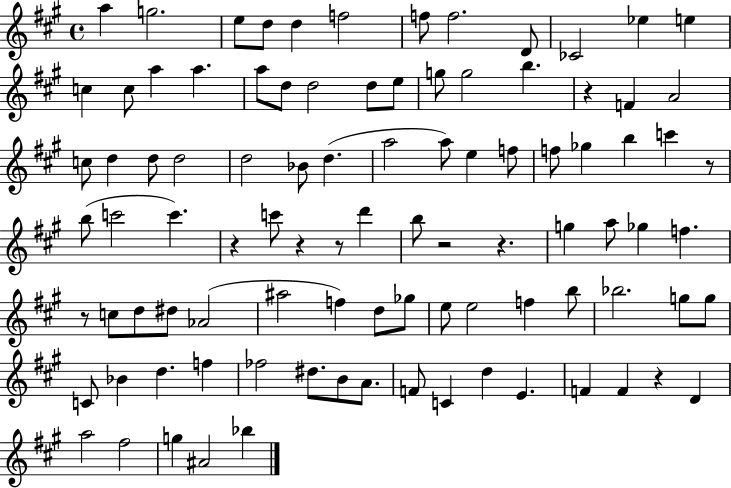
A5/q G5/h. E5/e D5/e D5/q F5/h F5/e F5/h. D4/e Cb4/h Eb5/q E5/q C5/q C5/e A5/q A5/q. A5/e D5/e D5/h D5/e E5/e G5/e G5/h B5/q. R/q F4/q A4/h C5/e D5/q D5/e D5/h D5/h Bb4/e D5/q. A5/h A5/e E5/q F5/e F5/e Gb5/q B5/q C6/q R/e B5/e C6/h C6/q. R/q C6/e R/q R/e D6/q B5/e R/h R/q. G5/q A5/e Gb5/q F5/q. R/e C5/e D5/e D#5/e Ab4/h A#5/h F5/q D5/e Gb5/e E5/e E5/h F5/q B5/e Bb5/h. G5/e G5/e C4/e Bb4/q D5/q. F5/q Fb5/h D#5/e. B4/e A4/e. F4/e C4/q D5/q E4/q. F4/q F4/q R/q D4/q A5/h F#5/h G5/q A#4/h Bb5/q